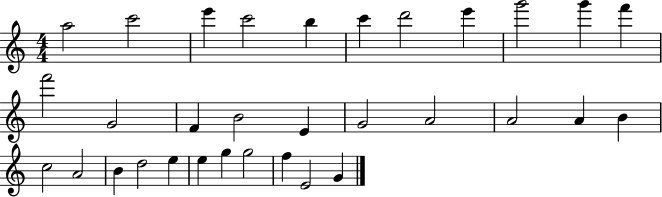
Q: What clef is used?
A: treble